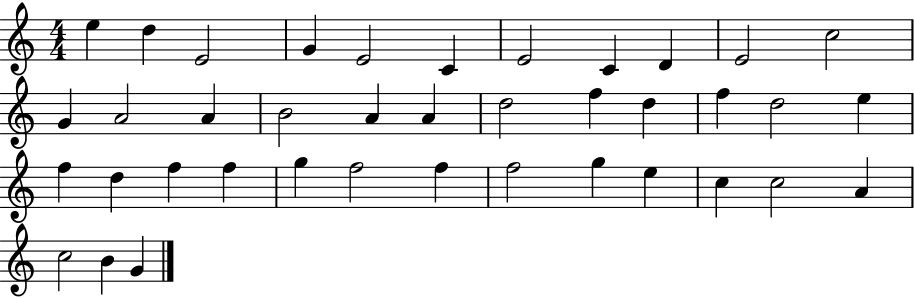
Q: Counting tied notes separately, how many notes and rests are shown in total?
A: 39